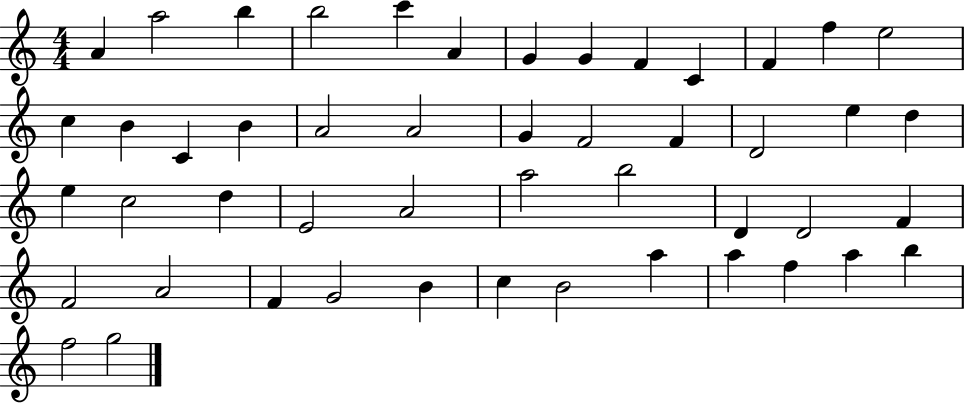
{
  \clef treble
  \numericTimeSignature
  \time 4/4
  \key c \major
  a'4 a''2 b''4 | b''2 c'''4 a'4 | g'4 g'4 f'4 c'4 | f'4 f''4 e''2 | \break c''4 b'4 c'4 b'4 | a'2 a'2 | g'4 f'2 f'4 | d'2 e''4 d''4 | \break e''4 c''2 d''4 | e'2 a'2 | a''2 b''2 | d'4 d'2 f'4 | \break f'2 a'2 | f'4 g'2 b'4 | c''4 b'2 a''4 | a''4 f''4 a''4 b''4 | \break f''2 g''2 | \bar "|."
}